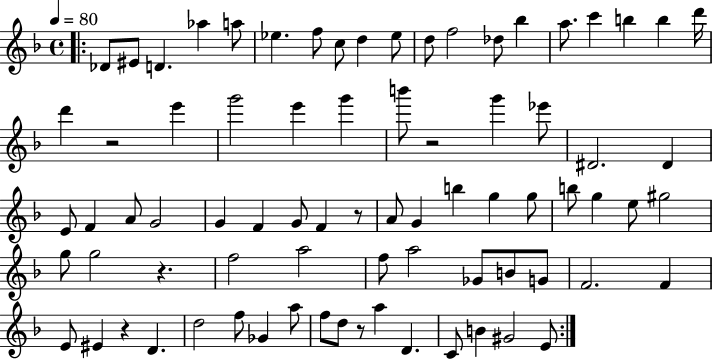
Db4/e E#4/e D4/q. Ab5/q A5/e Eb5/q. F5/e C5/e D5/q Eb5/e D5/e F5/h Db5/e Bb5/q A5/e. C6/q B5/q B5/q D6/s D6/q R/h E6/q G6/h E6/q G6/q B6/e R/h G6/q Eb6/e D#4/h. D#4/q E4/e F4/q A4/e G4/h G4/q F4/q G4/e F4/q R/e A4/e G4/q B5/q G5/q G5/e B5/e G5/q E5/e G#5/h G5/e G5/h R/q. F5/h A5/h F5/e A5/h Gb4/e B4/e G4/e F4/h. F4/q E4/e E#4/q R/q D4/q. D5/h F5/e Gb4/q A5/e F5/e D5/e R/e A5/q D4/q. C4/e B4/q G#4/h E4/e